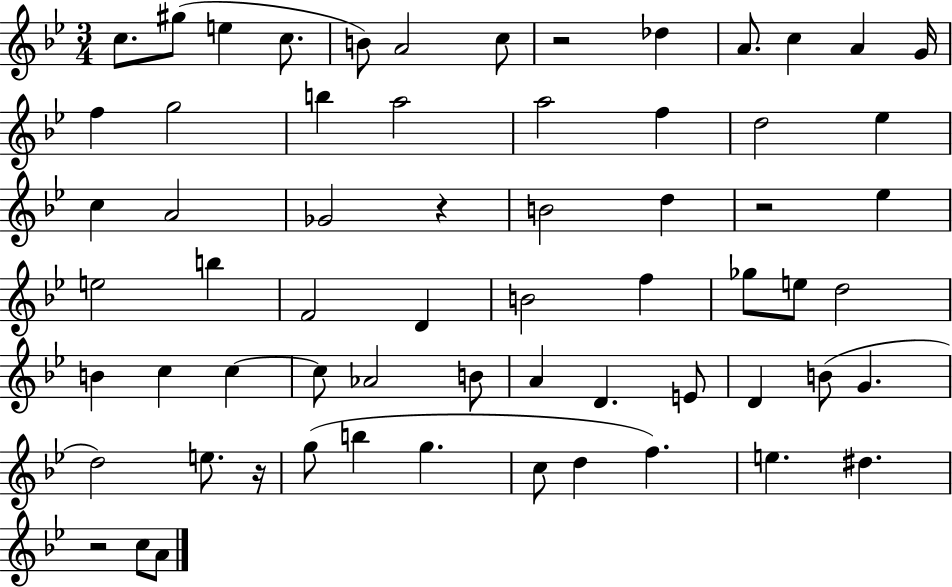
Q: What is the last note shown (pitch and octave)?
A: A4